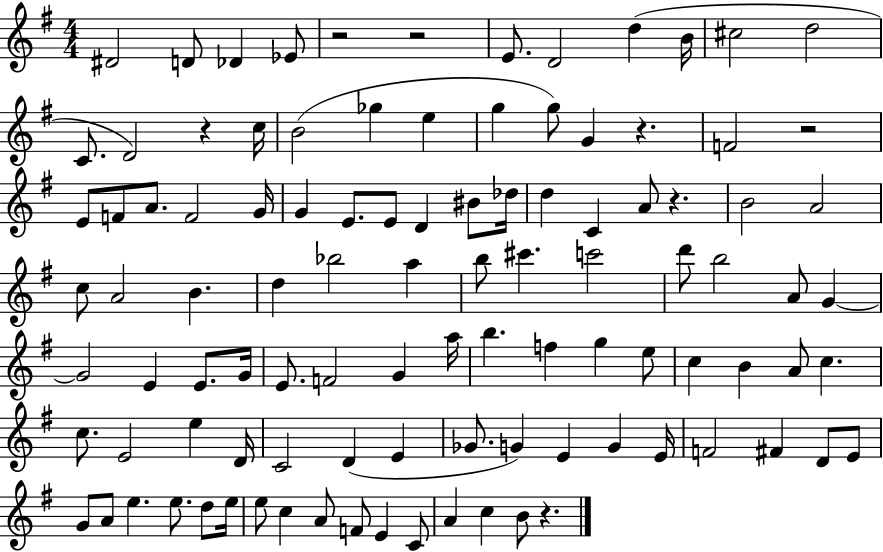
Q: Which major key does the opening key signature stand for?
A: G major